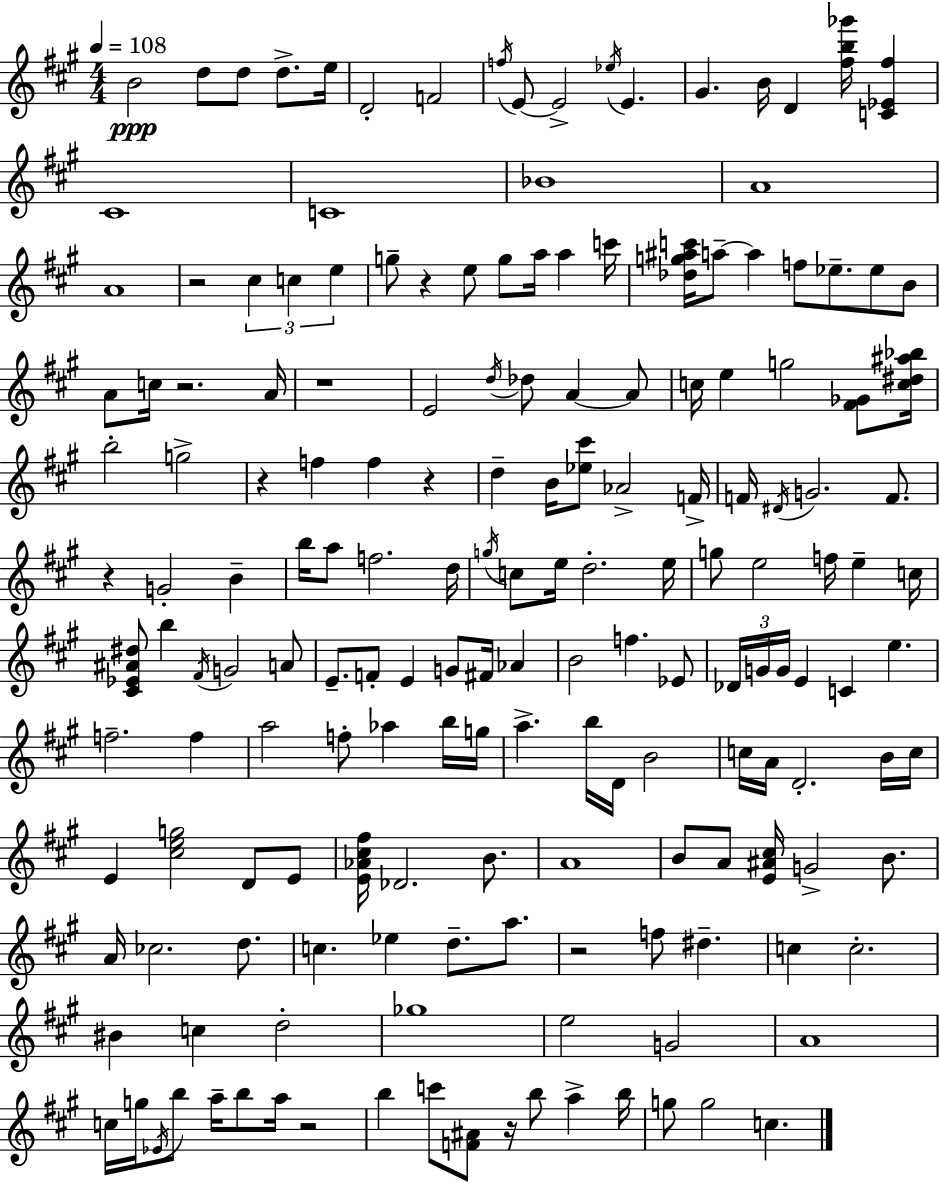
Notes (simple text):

B4/h D5/e D5/e D5/e. E5/s D4/h F4/h {F5/s} E4/e E4/h {Eb5/s} E4/q. G#4/q. B4/s D4/q [F#5,B5,Gb6]/s [C4,Eb4,F#5]/q C#4/w C4/w Bb4/w A4/w A4/w R/h 3(C#5/q C5/q E5/q) G5/e R/q E5/e G5/e A5/s A5/q C6/s [Db5,G5,A#5,C6]/s A5/e A5/q F5/e Eb5/e. Eb5/e B4/e A4/e C5/s R/h. A4/s R/w E4/h {D5/s} Db5/e A4/q A4/e C5/s E5/q G5/h [F#4,Gb4]/e [C5,D#5,A#5,Bb5]/s B5/h G5/h R/q F5/q F5/q R/q D5/q B4/s [Eb5,C#6]/e Ab4/h F4/s F4/s {D#4/s} G4/h. F4/e. R/q G4/h B4/q B5/s A5/e F5/h. D5/s {G5/s} C5/e E5/s D5/h. E5/s G5/e E5/h F5/s E5/q C5/s [C#4,Eb4,A#4,D#5]/e B5/q {F#4/s} G4/h A4/e E4/e. F4/e E4/q G4/e F#4/s Ab4/q B4/h F5/q. Eb4/e 3(Db4/s G4/s G4/s) E4/q C4/q E5/q. F5/h. F5/q A5/h F5/e Ab5/q B5/s G5/s A5/q. B5/s D4/s B4/h C5/s A4/s D4/h. B4/s C5/s E4/q [C#5,E5,G5]/h D4/e E4/e [E4,Ab4,C#5,F#5]/s Db4/h. B4/e. A4/w B4/e A4/e [E4,A#4,C#5]/s G4/h B4/e. A4/s Cb5/h. D5/e. C5/q. Eb5/q D5/e. A5/e. R/h F5/e D#5/q. C5/q C5/h. B#4/q C5/q D5/h Gb5/w E5/h G4/h A4/w C5/s G5/s {Eb4/s} B5/e A5/s B5/e A5/s R/h B5/q C6/e [F4,A#4]/e R/s B5/e A5/q B5/s G5/e G5/h C5/q.